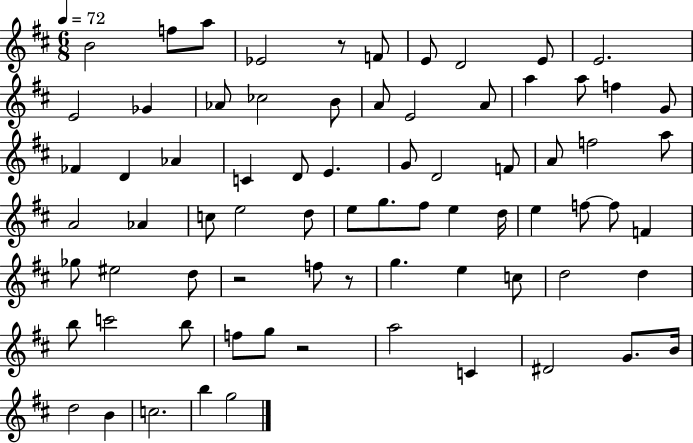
B4/h F5/e A5/e Eb4/h R/e F4/e E4/e D4/h E4/e E4/h. E4/h Gb4/q Ab4/e Cb5/h B4/e A4/e E4/h A4/e A5/q A5/e F5/q G4/e Fb4/q D4/q Ab4/q C4/q D4/e E4/q. G4/e D4/h F4/e A4/e F5/h A5/e A4/h Ab4/q C5/e E5/h D5/e E5/e G5/e. F#5/e E5/q D5/s E5/q F5/e F5/e F4/q Gb5/e E#5/h D5/e R/h F5/e R/e G5/q. E5/q C5/e D5/h D5/q B5/e C6/h B5/e F5/e G5/e R/h A5/h C4/q D#4/h G4/e. B4/s D5/h B4/q C5/h. B5/q G5/h